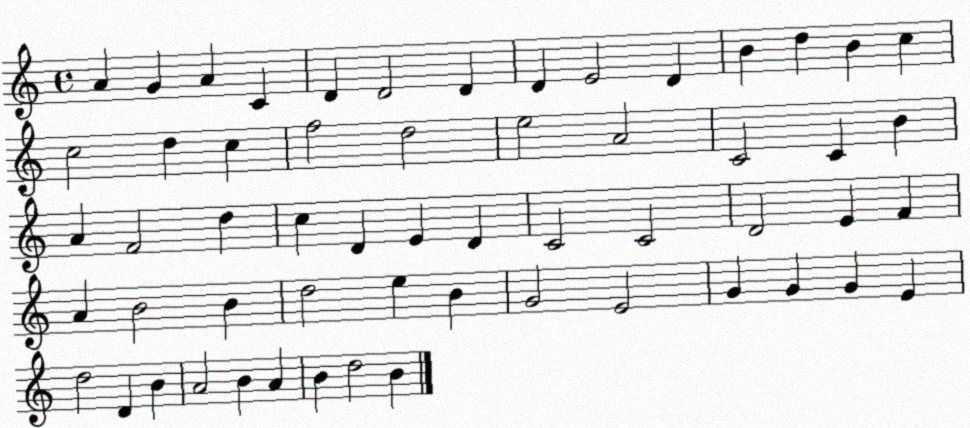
X:1
T:
M:C
L:1/8
K:C
A2 G2 A2 C2 | D2 D4 D2 | D2 E4 D2 | B2 d2 B2 c2 |
c4 d2 c2 | f4 d4 | e4 A4 | C4 C2 B2 |
A2 F4 d2 | c2 D2 E2 D2 | C4 C4 | D4 E2 F2 |
A2 B4 B2 | d4 e2 B2 | G4 E4 | G2 G2 G2 E2 |
d4 D2 B2 | A4 B2 A2 | B2 d4 B2 |]